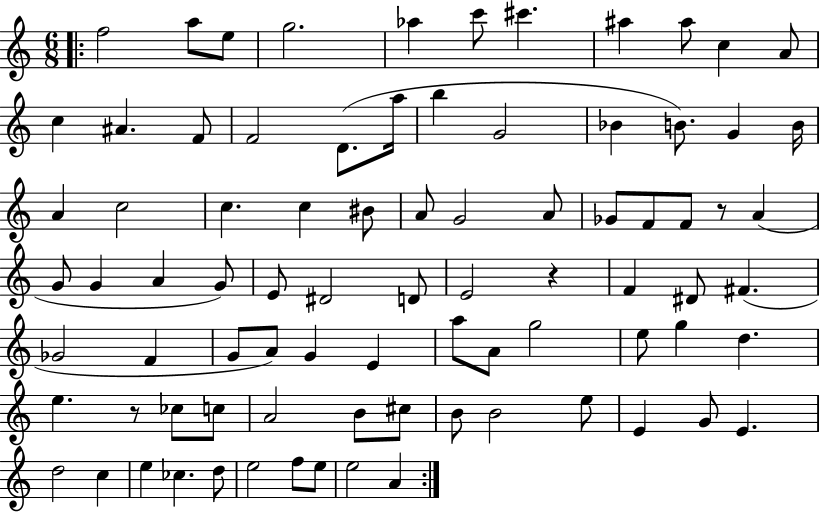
X:1
T:
M:6/8
L:1/8
K:C
|: f4 a e | g6 | _a2 c' ^c'3 | ^a2 ^a c2 =A |
c2 ^A3 F | F4 (D3/2 a/2 | b2 G4 | _B2 =B3/2) G2 =B/2 |
A2 c4 | c3 c2 ^B | A G4 A | _G F F z (A2 |
G G2 A2 G) | E ^D4 =D | E4 z2 | F2 ^D (^F3 |
_G4 F2 | G A) G2 E2 | a A g4 | e g2 d3 |
e3 z _c =c | A4 B ^c | B B4 e | E2 G E3 |
d4 c2 | e2 _c3 d | e4 f e | e4 A2 :|